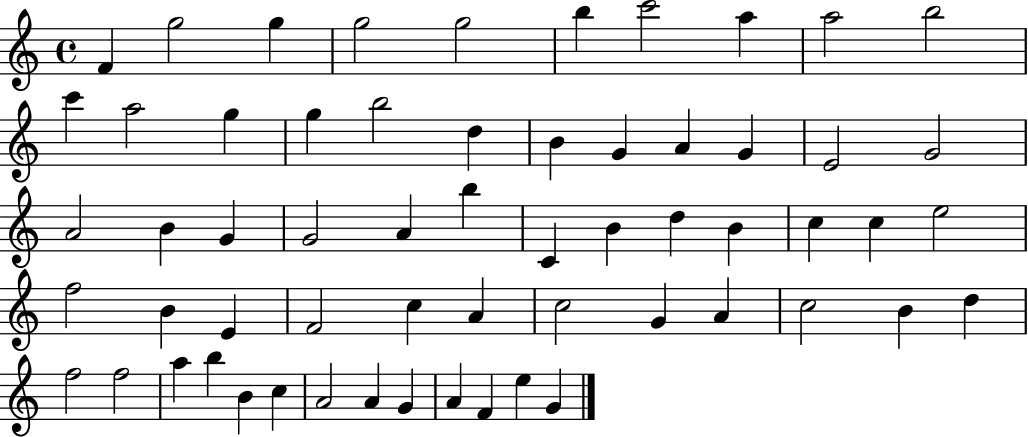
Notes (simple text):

F4/q G5/h G5/q G5/h G5/h B5/q C6/h A5/q A5/h B5/h C6/q A5/h G5/q G5/q B5/h D5/q B4/q G4/q A4/q G4/q E4/h G4/h A4/h B4/q G4/q G4/h A4/q B5/q C4/q B4/q D5/q B4/q C5/q C5/q E5/h F5/h B4/q E4/q F4/h C5/q A4/q C5/h G4/q A4/q C5/h B4/q D5/q F5/h F5/h A5/q B5/q B4/q C5/q A4/h A4/q G4/q A4/q F4/q E5/q G4/q